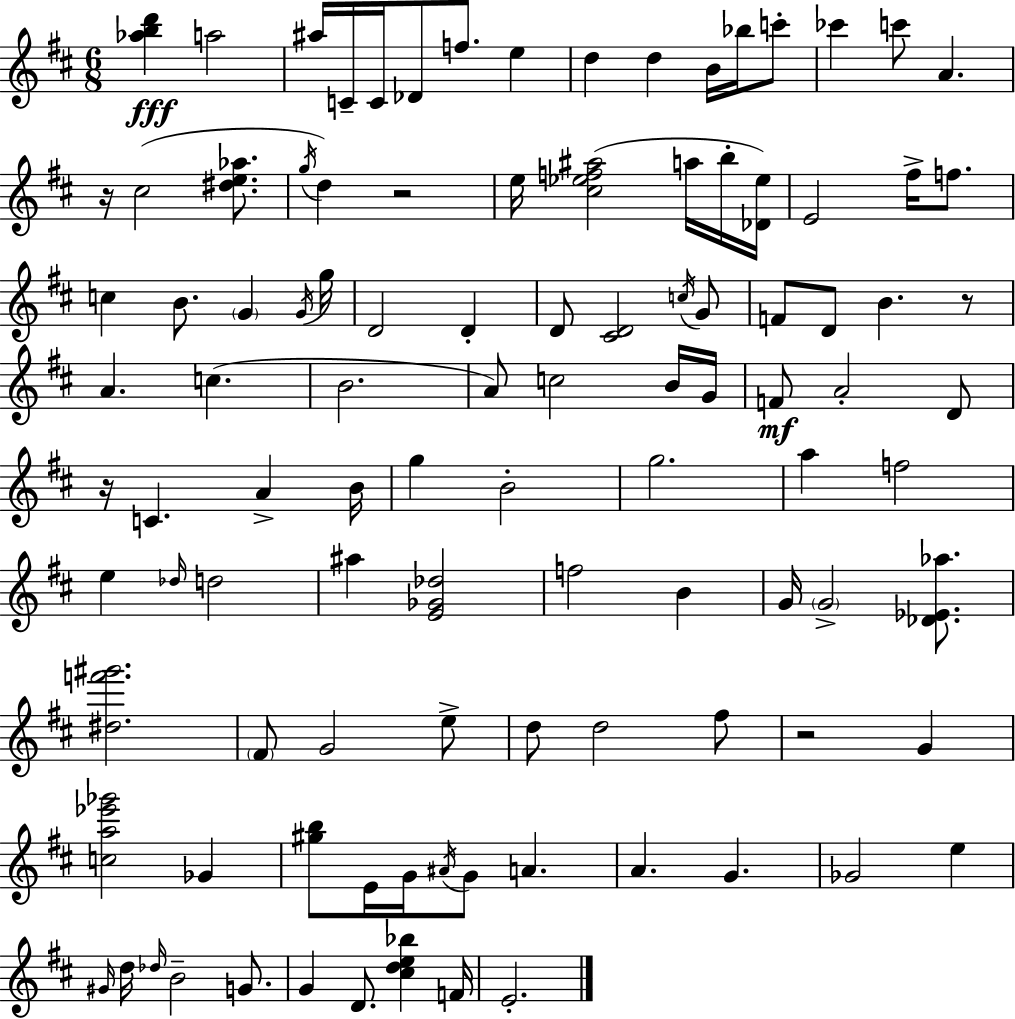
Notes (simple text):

[Ab5,B5,D6]/q A5/h A#5/s C4/s C4/s Db4/e F5/e. E5/q D5/q D5/q B4/s Bb5/s C6/e Cb6/q C6/e A4/q. R/s C#5/h [D#5,E5,Ab5]/e. {G5/s} D5/q R/h E5/s [C#5,Eb5,F5,A#5]/h A5/s B5/s [Db4,Eb5]/s E4/h F#5/s F5/e. C5/q B4/e. G4/q {G4/s} G5/s D4/h D4/q D4/e [C#4,D4]/h {C5/s} G4/e F4/e D4/e B4/q. R/e A4/q. C5/q. B4/h. A4/e C5/h B4/s G4/s F4/e A4/h D4/e R/s C4/q. A4/q B4/s G5/q B4/h G5/h. A5/q F5/h E5/q {Db5/s} D5/h A#5/q [E4,Gb4,Db5]/h F5/h B4/q G4/s G4/h [Db4,Eb4,Ab5]/e. [D#5,F6,G#6]/h. F#4/e G4/h E5/e D5/e D5/h F#5/e R/h G4/q [C5,A5,Eb6,Gb6]/h Gb4/q [G#5,B5]/e E4/s G4/s {A#4/s} G4/e A4/q. A4/q. G4/q. Gb4/h E5/q {G#4/s} D5/s {Db5/s} B4/h G4/e. G4/q D4/e. [C#5,D5,E5,Bb5]/q F4/s E4/h.